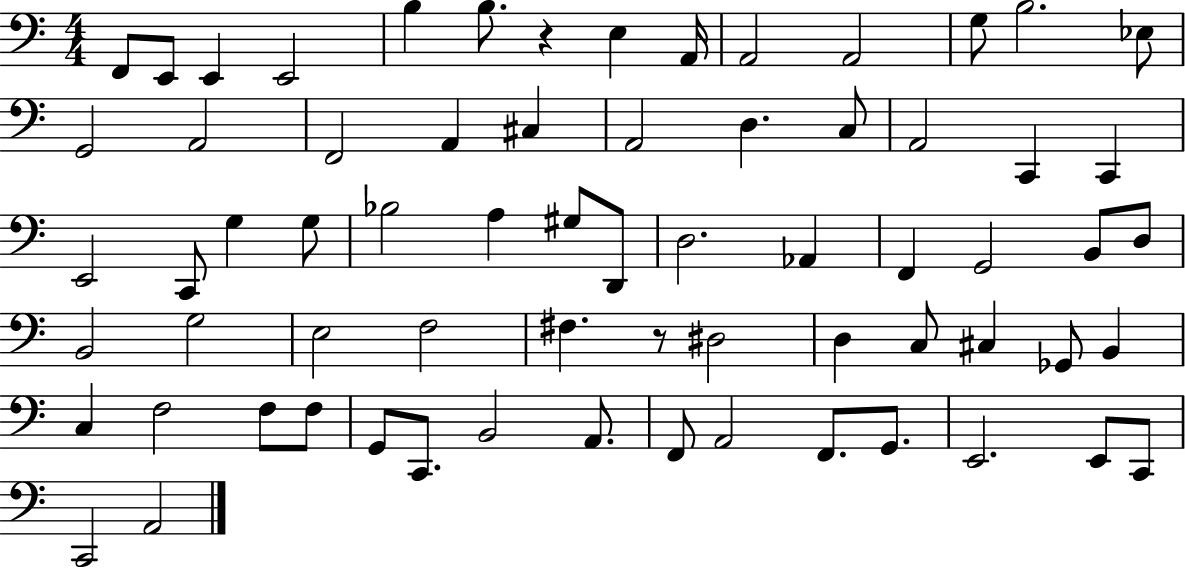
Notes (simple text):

F2/e E2/e E2/q E2/h B3/q B3/e. R/q E3/q A2/s A2/h A2/h G3/e B3/h. Eb3/e G2/h A2/h F2/h A2/q C#3/q A2/h D3/q. C3/e A2/h C2/q C2/q E2/h C2/e G3/q G3/e Bb3/h A3/q G#3/e D2/e D3/h. Ab2/q F2/q G2/h B2/e D3/e B2/h G3/h E3/h F3/h F#3/q. R/e D#3/h D3/q C3/e C#3/q Gb2/e B2/q C3/q F3/h F3/e F3/e G2/e C2/e. B2/h A2/e. F2/e A2/h F2/e. G2/e. E2/h. E2/e C2/e C2/h A2/h